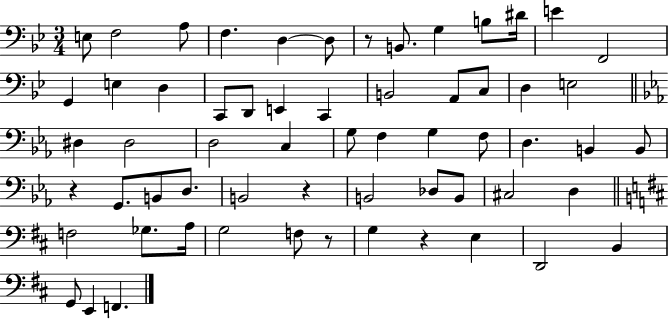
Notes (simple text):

E3/e F3/h A3/e F3/q. D3/q D3/e R/e B2/e. G3/q B3/e D#4/s E4/q F2/h G2/q E3/q D3/q C2/e D2/e E2/q C2/q B2/h A2/e C3/e D3/q E3/h D#3/q D#3/h D3/h C3/q G3/e F3/q G3/q F3/e D3/q. B2/q B2/e R/q G2/e. B2/e D3/e. B2/h R/q B2/h Db3/e B2/e C#3/h D3/q F3/h Gb3/e. A3/s G3/h F3/e R/e G3/q R/q E3/q D2/h B2/q G2/e E2/q F2/q.